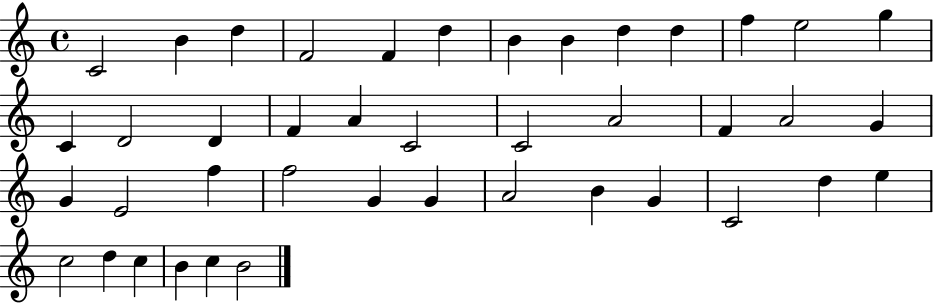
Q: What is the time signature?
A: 4/4